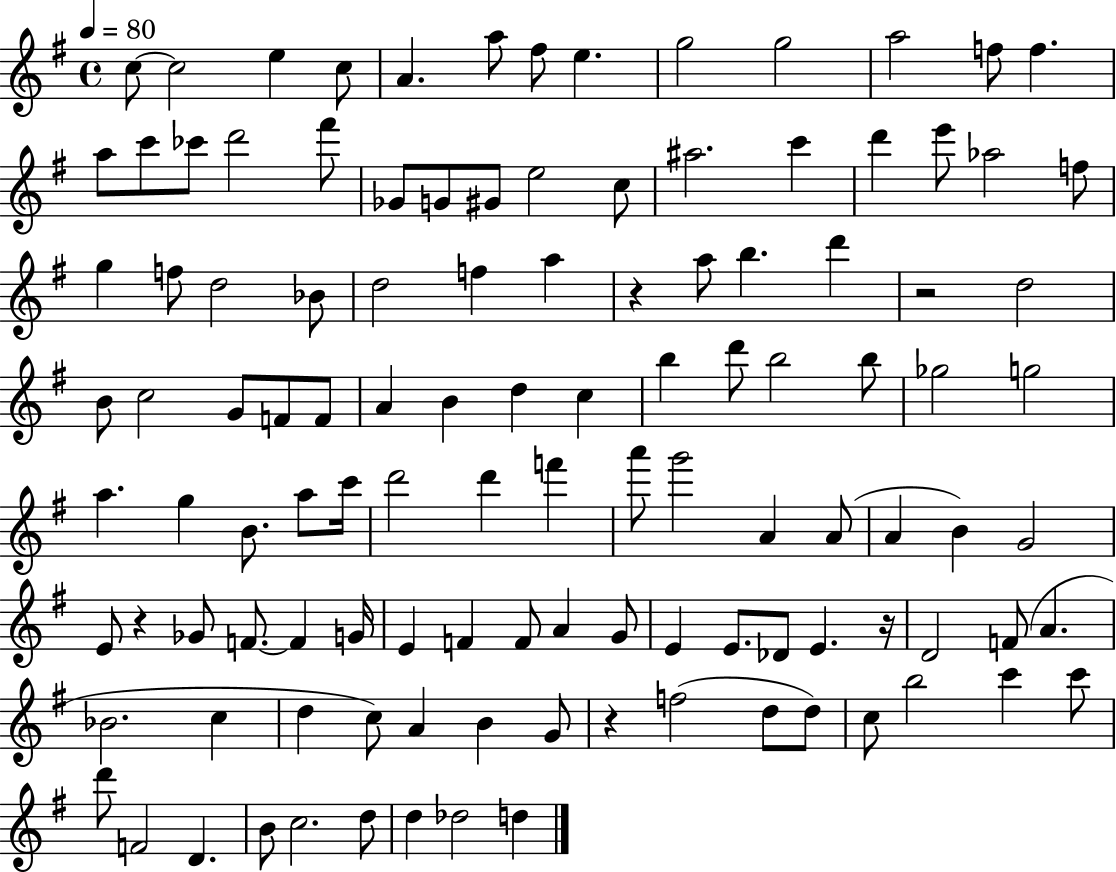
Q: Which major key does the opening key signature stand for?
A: G major